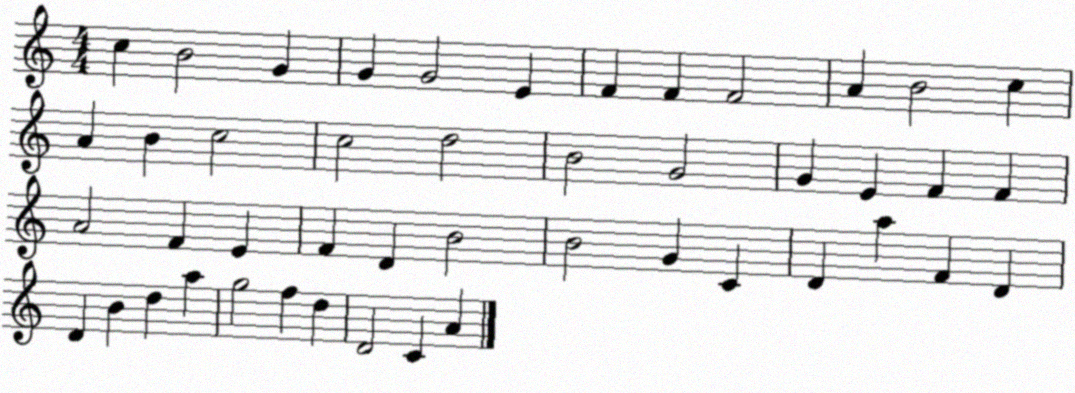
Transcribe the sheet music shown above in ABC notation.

X:1
T:
M:4/4
L:1/8
K:C
c2 B4 G2 | G2 G4 E2 | F2 F2 F4 | A2 B4 c2 |
A2 B2 c4 | c4 d4 | B4 G4 | G2 E2 F2 F2 |
A4 F2 E2 | F2 D2 B4 | B4 G2 C2 | D2 a2 F2 D2 |
D2 B2 d2 a2 | g4 f2 d2 | D4 C2 A2 |]